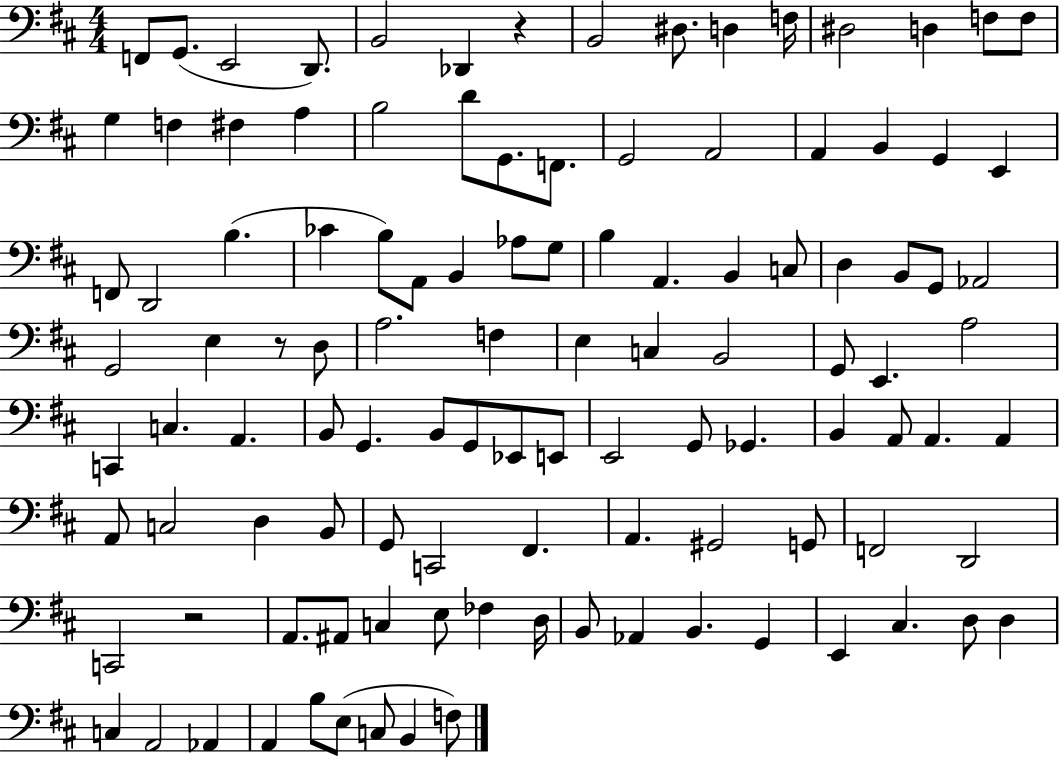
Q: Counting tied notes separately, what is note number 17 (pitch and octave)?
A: F#3